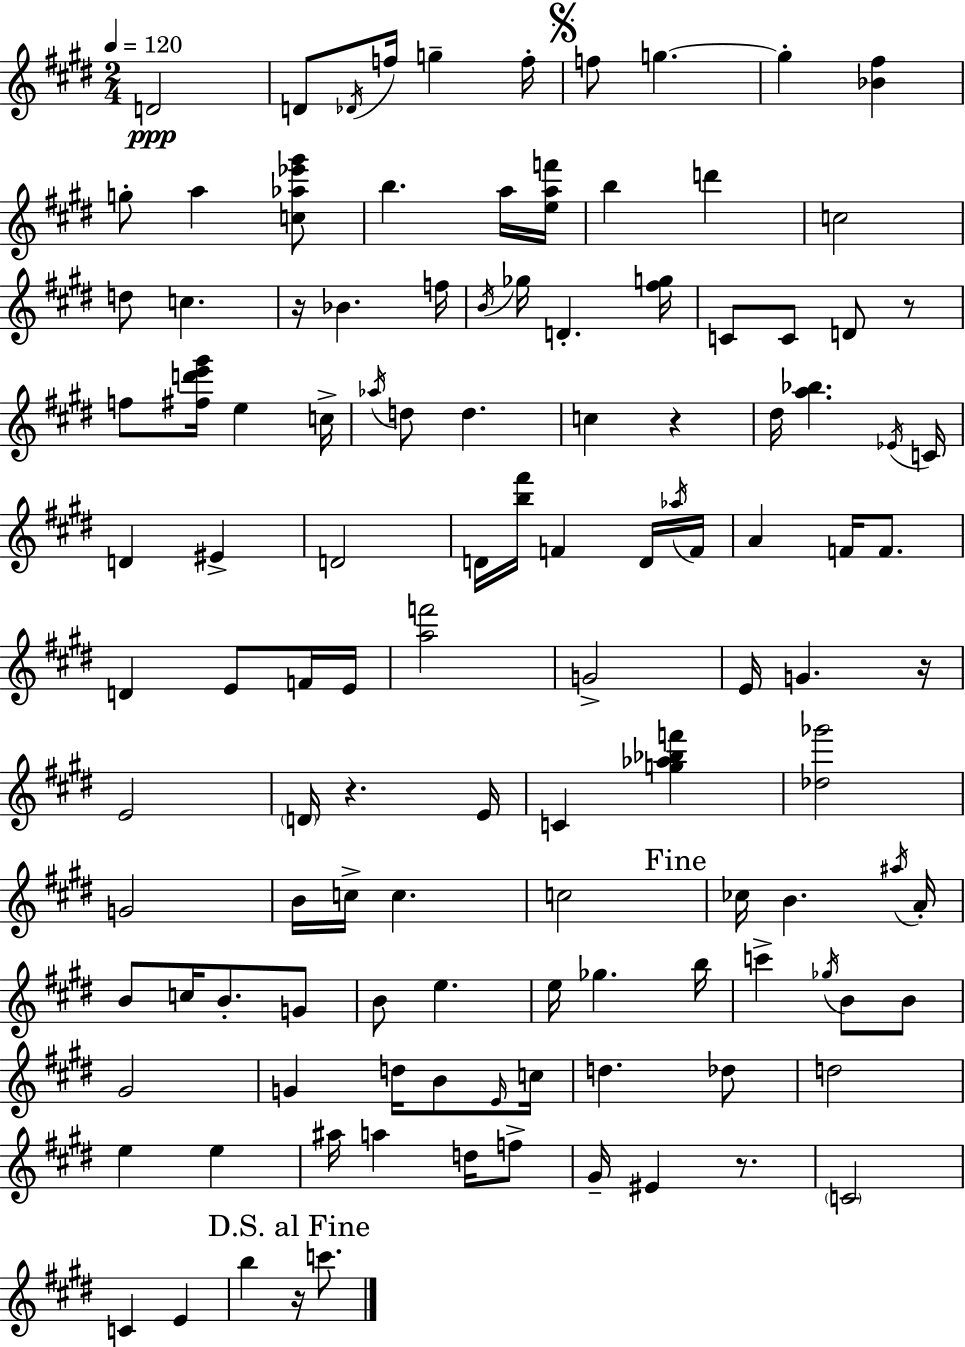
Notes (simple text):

D4/h D4/e {Db4/s} F5/s G5/q F5/s F5/e G5/q. G5/q [Bb4,F#5]/q G5/e A5/q [C5,Ab5,Eb6,G#6]/e B5/q. A5/s [E5,A5,F6]/s B5/q D6/q C5/h D5/e C5/q. R/s Bb4/q. F5/s {B4/s} Gb5/s D4/q. [F#5,G5]/s C4/e C4/e D4/e R/e F5/e [F#5,D6,E6,G#6]/s E5/q C5/s {Ab5/s} D5/e D5/q. C5/q R/q D#5/s [A5,Bb5]/q. {Eb4/s} C4/s D4/q E#4/q D4/h D4/s [B5,F#6]/s F4/q D4/s {Ab5/s} F4/s A4/q F4/s F4/e. D4/q E4/e F4/s E4/s [A5,F6]/h G4/h E4/s G4/q. R/s E4/h D4/s R/q. E4/s C4/q [G5,Ab5,Bb5,F6]/q [Db5,Gb6]/h G4/h B4/s C5/s C5/q. C5/h Cb5/s B4/q. {A#5/s} A4/s B4/e C5/s B4/e. G4/e B4/e E5/q. E5/s Gb5/q. B5/s C6/q {Gb5/s} B4/e B4/e G#4/h G4/q D5/s B4/e {E4/s} C5/s D5/q. Db5/e D5/h E5/q E5/q A#5/s A5/q D5/s F5/e G#4/s E#4/q R/e. C4/h C4/q E4/q B5/q R/s C6/e.